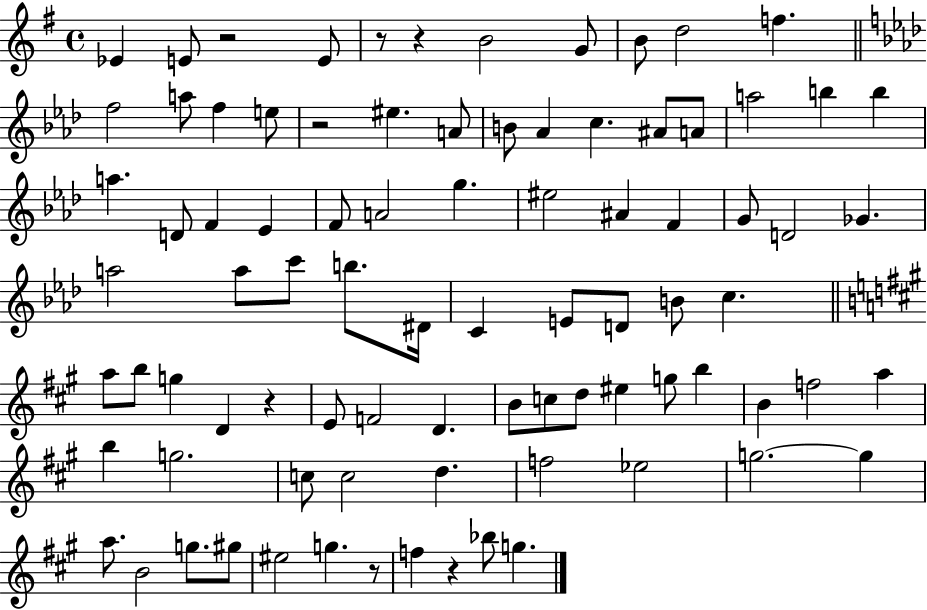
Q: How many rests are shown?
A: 7